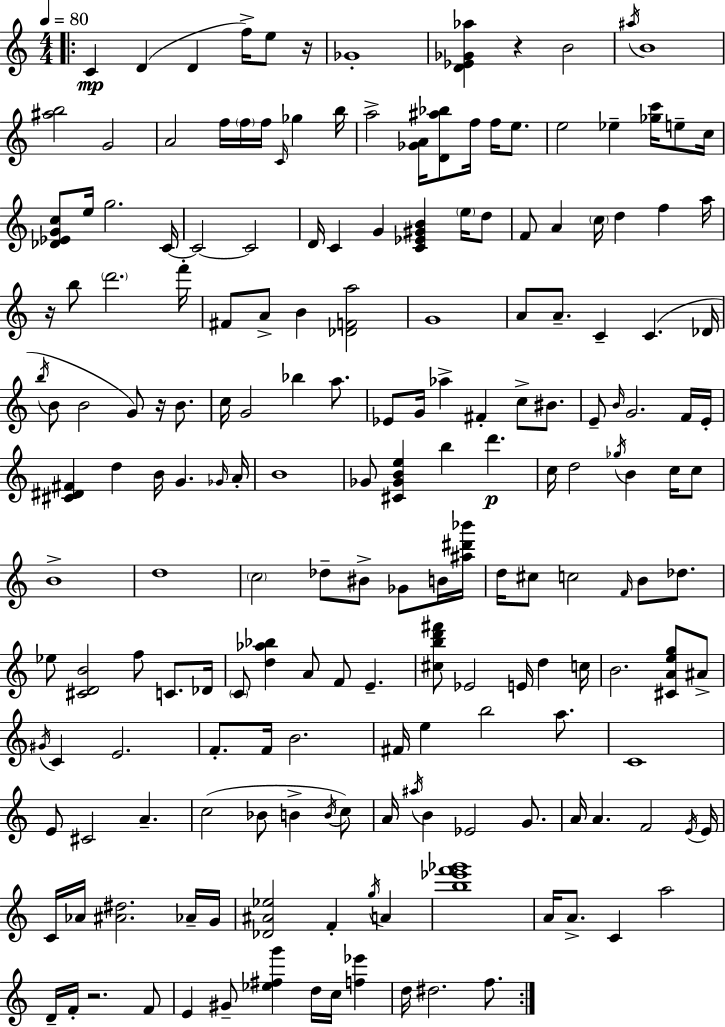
{
  \clef treble
  \numericTimeSignature
  \time 4/4
  \key a \minor
  \tempo 4 = 80
  \repeat volta 2 { \bar ".|:" c'4\mp d'4( d'4 f''16->) e''8 r16 | ges'1-. | <d' ees' ges' aes''>4 r4 b'2 | \acciaccatura { ais''16 } b'1 | \break <ais'' b''>2 g'2 | a'2 f''16 \parenthesize f''16 f''16 \grace { c'16 } ges''4 b''16 | a''2-> <ges' a'>16 <d' ais'' bes''>8 f''16 f''16 e''8. | e''2 ees''4-- <ges'' c'''>16 e''8-- c''16 | \break <des' ees' g' c''>8 e''16 g''2. c'16~ | c'2~ c'2 | d'16 c'4 g'4 <c' ees' gis' b'>4 \parenthesize e''16 d''8 | f'8 a'4 \parenthesize c''16 d''4 f''4 a''16 | \break r16 b''8 \parenthesize d'''2. f'''16-. | fis'8 a'8-> b'4 <des' f' a''>2 | g'1 | a'8 a'8.-- c'4-- c'4.( des'16 | \break \acciaccatura { b''16 } b'8 b'2 g'8) r16 b'8. | c''16 g'2 bes''4 a''8. | ees'8 g'16 aes''4-> fis'4-. c''8-> bis'8. | e'8-- \grace { b'16 } g'2. f'16 e'16-. | \break <cis' dis' fis'>4 d''4 b'16 g'4. \grace { ges'16 } a'16-. | b'1 | ges'8 <cis' ges' b' e''>4 b''4 d'''4.\p | c''16 d''2 \acciaccatura { ges''16 } b'4 c''16 c''8 | \break b'1-> | d''1 | \parenthesize c''2 des''8-- bis'8-> ges'8 b'16 <ais'' dis''' bes'''>16 | d''16 cis''8 c''2 \grace { f'16 } b'8 des''8. | \break ees''8 <cis' d' b'>2 f''8 c'8. des'16 | \parenthesize c'8 <d'' aes'' bes''>4 a'8 f'8 e'4.-- | <cis'' b'' d''' fis'''>8 ees'2 e'16 d''4 c''16 | b'2. <cis' a' e'' g''>8 ais'8-> | \break \acciaccatura { gis'16 } c'4 e'2. | f'8.-. f'16 b'2. | fis'16 e''4 b''2 a''8. | c'1 | \break e'8 cis'2 a'4.-- | c''2( bes'8 b'4-> \acciaccatura { b'16 } c''8) | a'16 \acciaccatura { ais''16 } b'4 ees'2 g'8. | a'16 a'4. f'2 \acciaccatura { e'16 } e'16 | \break c'16 aes'16 <ais' dis''>2. aes'16-- g'16 | <des' ais' ees''>2 f'4-. \acciaccatura { g''16 } a'4 | <b'' ees''' f''' ges'''>1 | a'16 a'8.-> c'4 a''2 | \break d'16-- f'16-. r2. f'8 | e'4 gis'8-- <ees'' fis'' g'''>4 d''16 c''16 <f'' ees'''>4 | d''16 dis''2. f''8. | }
}